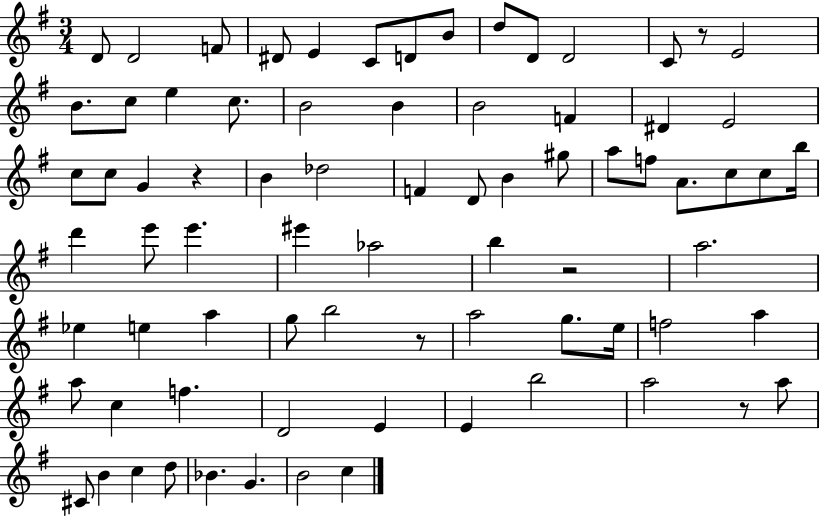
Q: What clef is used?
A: treble